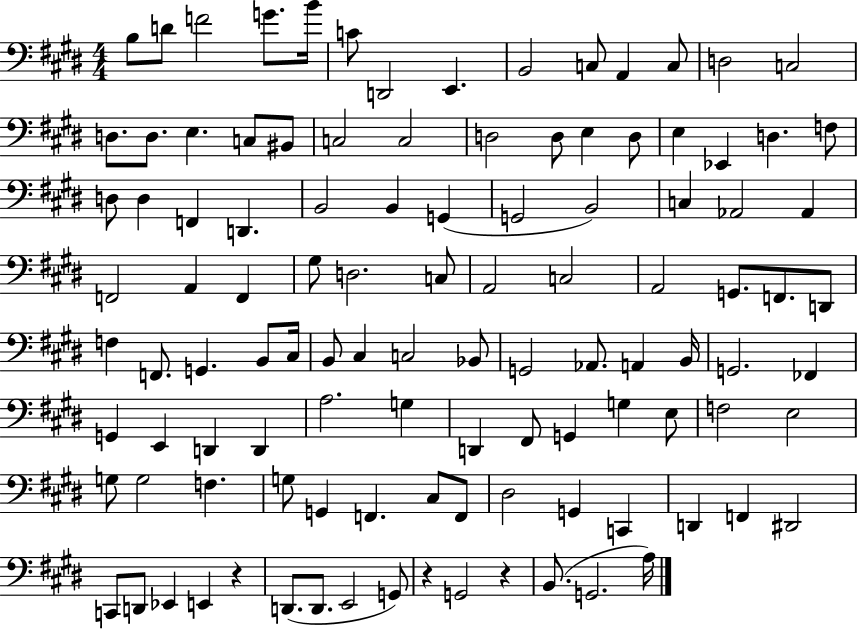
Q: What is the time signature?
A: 4/4